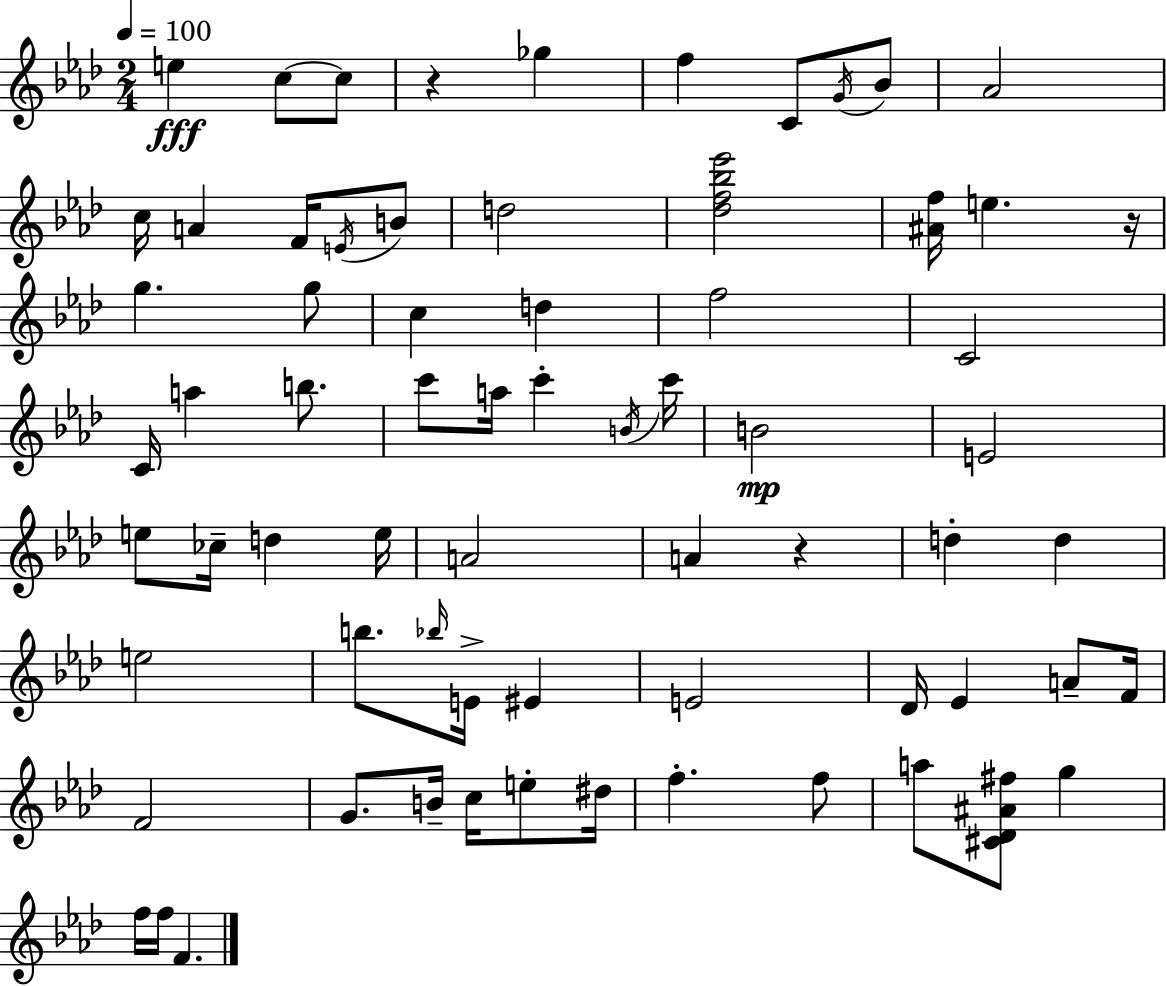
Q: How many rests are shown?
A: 3